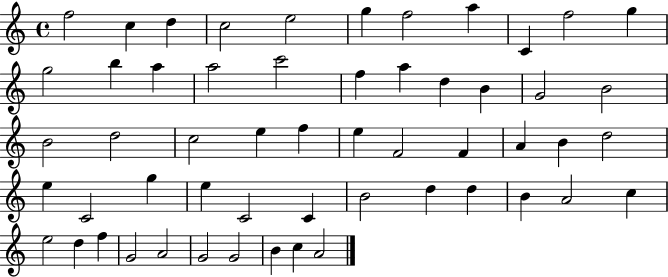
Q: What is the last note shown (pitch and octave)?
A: A4